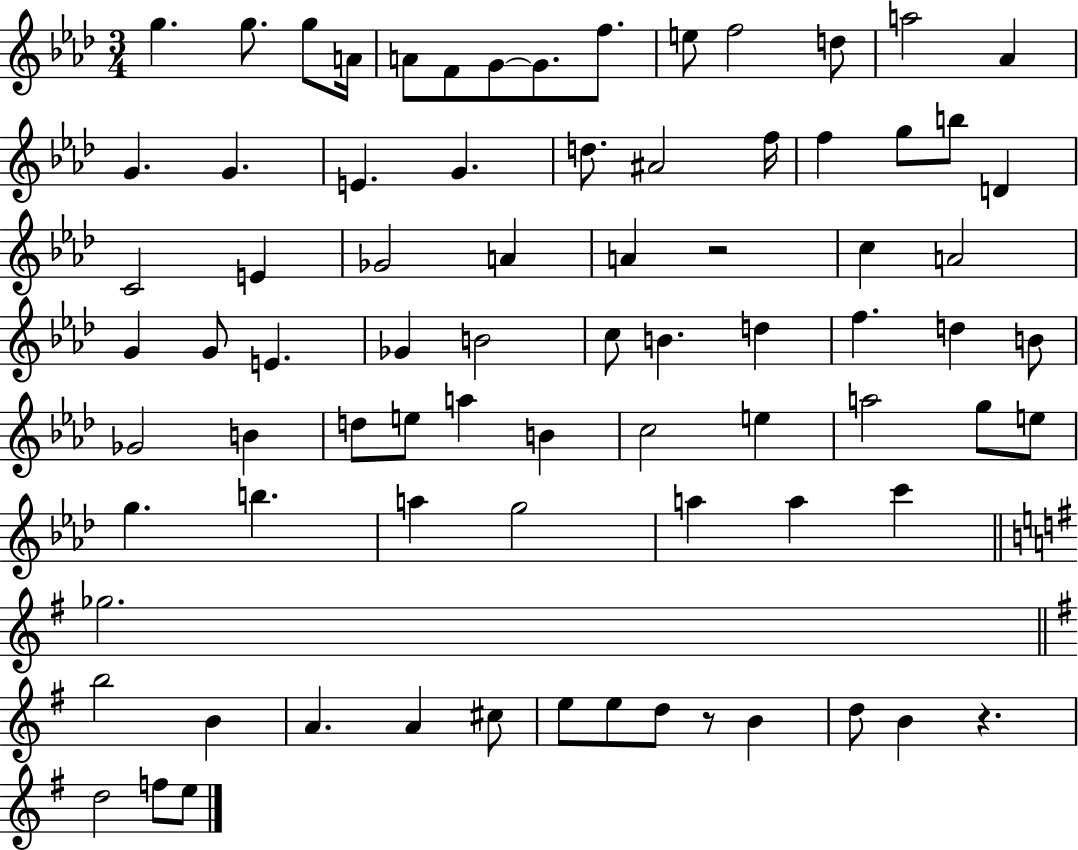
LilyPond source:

{
  \clef treble
  \numericTimeSignature
  \time 3/4
  \key aes \major
  g''4. g''8. g''8 a'16 | a'8 f'8 g'8~ g'8. f''8. | e''8 f''2 d''8 | a''2 aes'4 | \break g'4. g'4. | e'4. g'4. | d''8. ais'2 f''16 | f''4 g''8 b''8 d'4 | \break c'2 e'4 | ges'2 a'4 | a'4 r2 | c''4 a'2 | \break g'4 g'8 e'4. | ges'4 b'2 | c''8 b'4. d''4 | f''4. d''4 b'8 | \break ges'2 b'4 | d''8 e''8 a''4 b'4 | c''2 e''4 | a''2 g''8 e''8 | \break g''4. b''4. | a''4 g''2 | a''4 a''4 c'''4 | \bar "||" \break \key g \major ges''2. | \bar "||" \break \key g \major b''2 b'4 | a'4. a'4 cis''8 | e''8 e''8 d''8 r8 b'4 | d''8 b'4 r4. | \break d''2 f''8 e''8 | \bar "|."
}